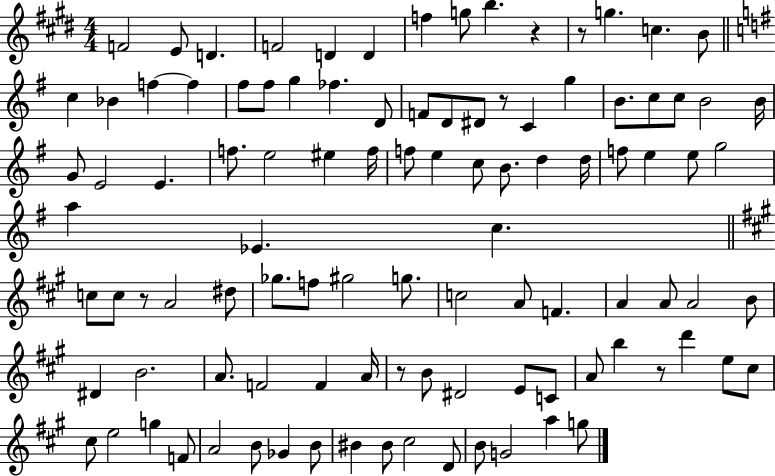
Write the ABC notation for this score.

X:1
T:
M:4/4
L:1/8
K:E
=F4 E =D3 | =F4 =D2 =D2 | =f2 =g b3 z2 | z =g3 =c3 B ||
K:Em
c2 _B2 =f2- =f2 | f f g2 _f3 D | =F D ^D z C2 g2 | B3/2 c c B4 B/2 |
G E4 E3 | =f3/2 e4 ^e2 =f/2 | =f e2 c B3/2 d2 d/2 | =f e2 e g4 |
a2 _E3 c3 ||
K:A
=c =c z A4 ^d | _g3/2 =f ^g4 =g3/2 | =c4 A =F3 | A2 A A4 B |
^D2 B6 | A3/2 =F4 =F2 A/2 | z B ^D4 E =C | A b2 z d'2 e c |
c e4 =g2 =F | A4 B _G2 B | ^B2 ^B c4 D | B =G4 a2 =g |]